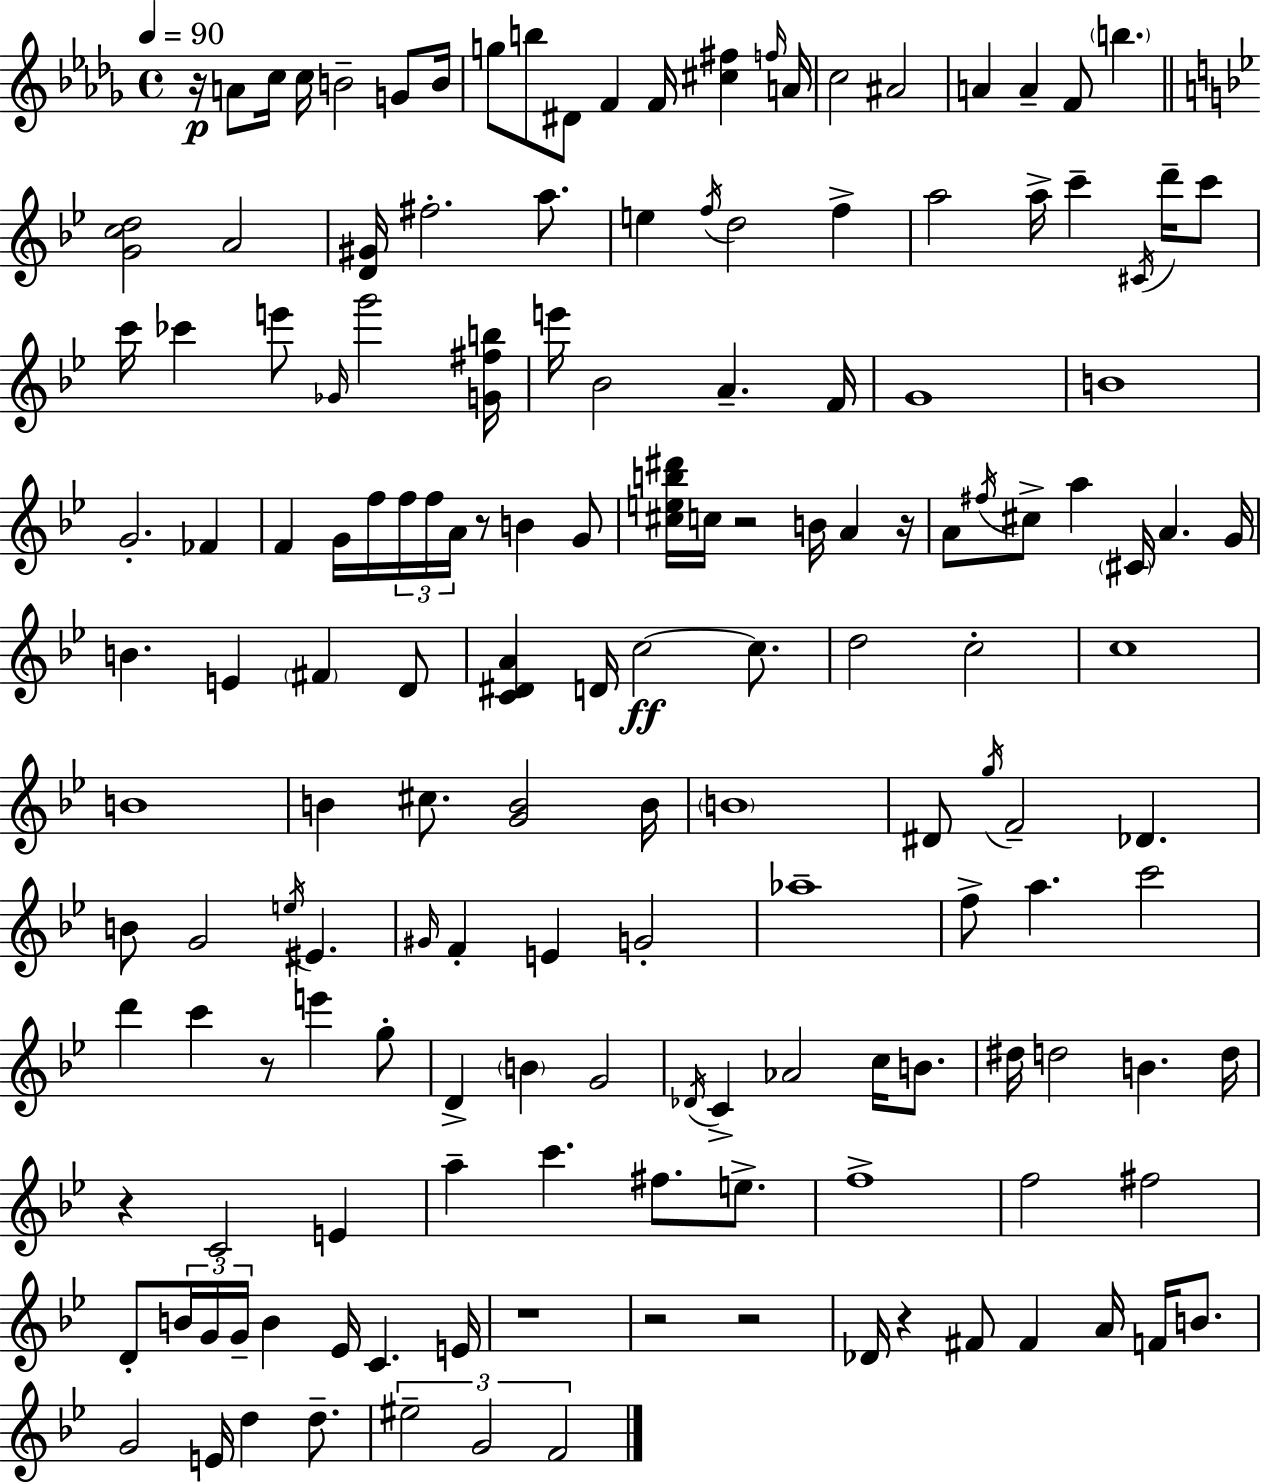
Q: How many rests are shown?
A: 10